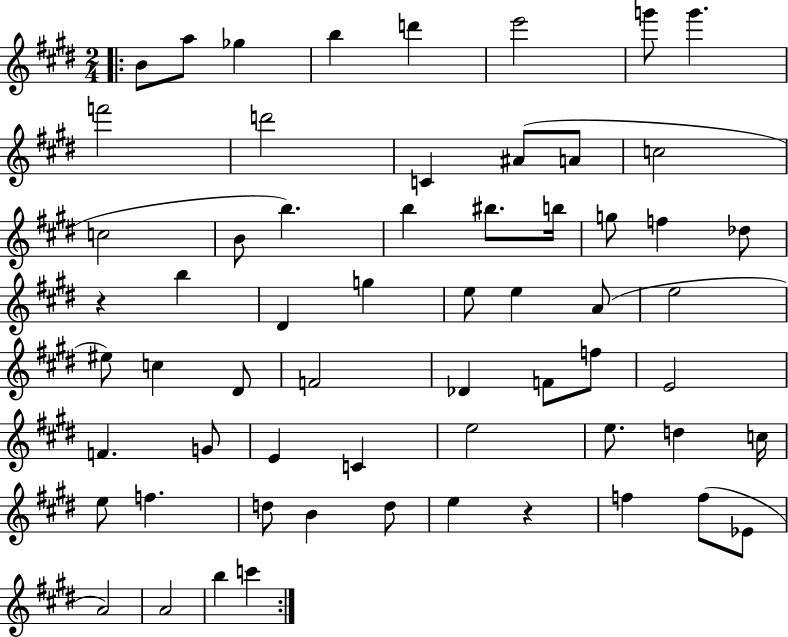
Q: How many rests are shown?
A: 2